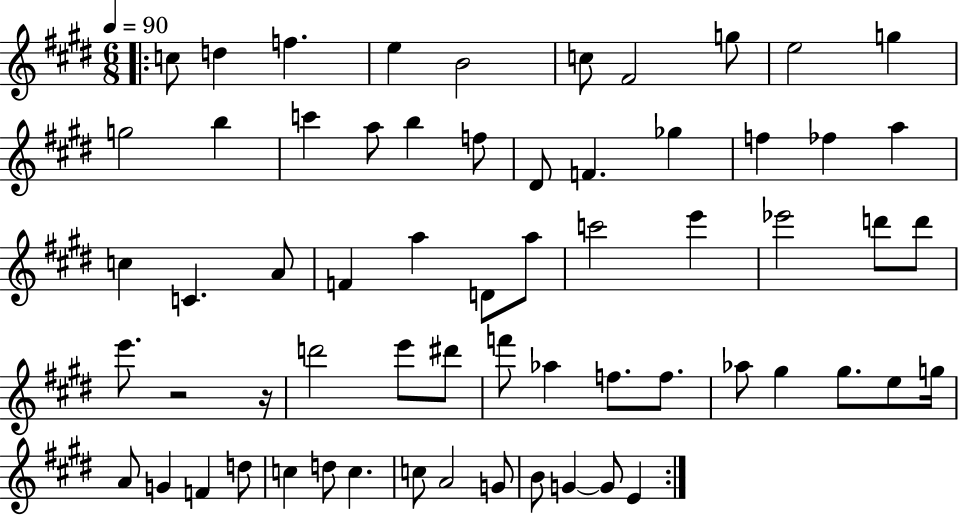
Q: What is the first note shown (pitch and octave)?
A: C5